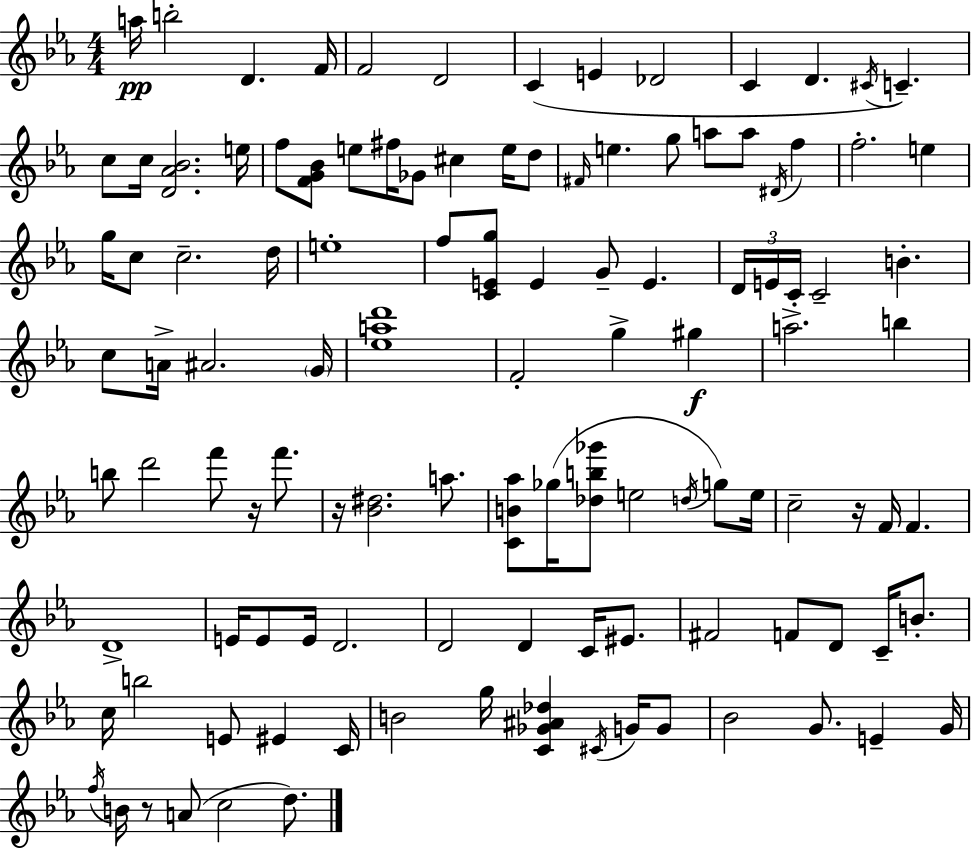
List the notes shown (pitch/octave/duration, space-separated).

A5/s B5/h D4/q. F4/s F4/h D4/h C4/q E4/q Db4/h C4/q D4/q. {C#4/s} C4/q. C5/e C5/s [D4,Ab4,Bb4]/h. E5/s F5/e [F4,G4,Bb4]/e E5/e F#5/s Gb4/e C#5/q E5/s D5/e {F#4/s} E5/q. G5/e A5/e A5/e {D#4/s} F5/q F5/h. E5/q G5/s C5/e C5/h. D5/s E5/w F5/e [C4,E4,G5]/e E4/q G4/e E4/q. 3(D4/s E4/s C4/s) C4/h B4/q. C5/e A4/s A#4/h. G4/s [Eb5,A5,D6]/w F4/h G5/q G#5/q A5/h. B5/q B5/e D6/h F6/e R/s F6/e. R/s [Bb4,D#5]/h. A5/e. [C4,B4,Ab5]/e Gb5/s [Db5,B5,Gb6]/e E5/h {D5/s} G5/e E5/s C5/h R/s F4/s F4/q. D4/w E4/s E4/e E4/s D4/h. D4/h D4/q C4/s E#4/e. F#4/h F4/e D4/e C4/s B4/e. C5/s B5/h E4/e E#4/q C4/s B4/h G5/s [C4,Gb4,A#4,Db5]/q {C#4/s} G4/s G4/e Bb4/h G4/e. E4/q G4/s {F5/s} B4/s R/e A4/e C5/h D5/e.